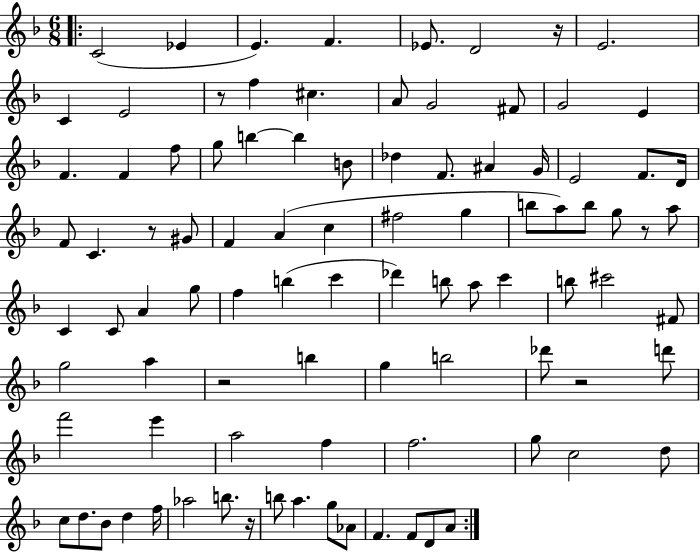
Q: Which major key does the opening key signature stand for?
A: F major